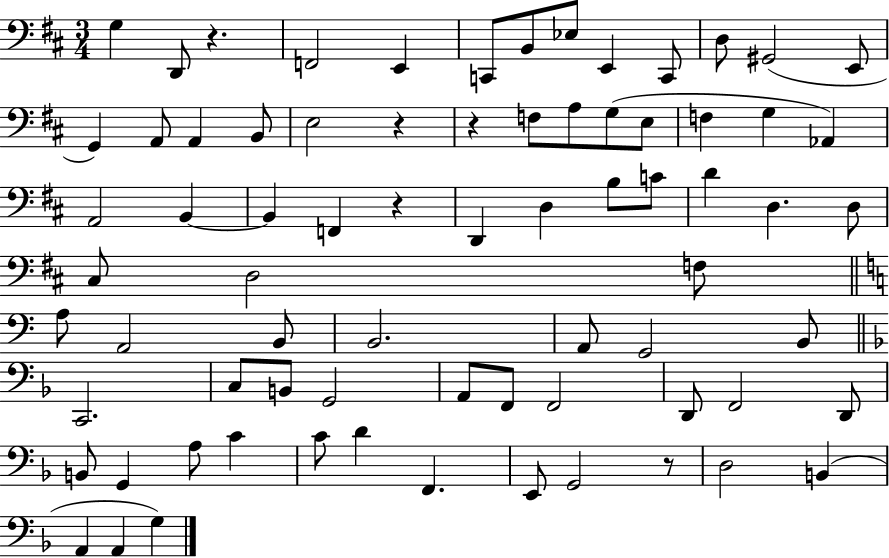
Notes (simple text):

G3/q D2/e R/q. F2/h E2/q C2/e B2/e Eb3/e E2/q C2/e D3/e G#2/h E2/e G2/q A2/e A2/q B2/e E3/h R/q R/q F3/e A3/e G3/e E3/e F3/q G3/q Ab2/q A2/h B2/q B2/q F2/q R/q D2/q D3/q B3/e C4/e D4/q D3/q. D3/e C#3/e D3/h F3/e A3/e A2/h B2/e B2/h. A2/e G2/h B2/e C2/h. C3/e B2/e G2/h A2/e F2/e F2/h D2/e F2/h D2/e B2/e G2/q A3/e C4/q C4/e D4/q F2/q. E2/e G2/h R/e D3/h B2/q A2/q A2/q G3/q